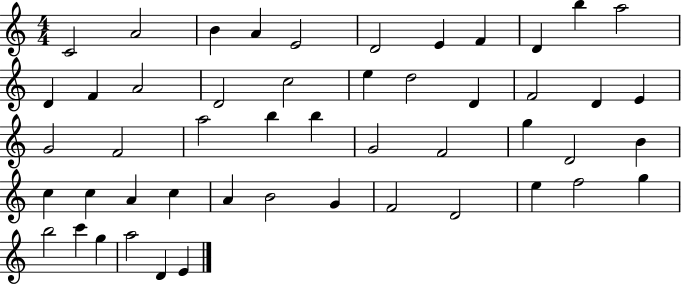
{
  \clef treble
  \numericTimeSignature
  \time 4/4
  \key c \major
  c'2 a'2 | b'4 a'4 e'2 | d'2 e'4 f'4 | d'4 b''4 a''2 | \break d'4 f'4 a'2 | d'2 c''2 | e''4 d''2 d'4 | f'2 d'4 e'4 | \break g'2 f'2 | a''2 b''4 b''4 | g'2 f'2 | g''4 d'2 b'4 | \break c''4 c''4 a'4 c''4 | a'4 b'2 g'4 | f'2 d'2 | e''4 f''2 g''4 | \break b''2 c'''4 g''4 | a''2 d'4 e'4 | \bar "|."
}